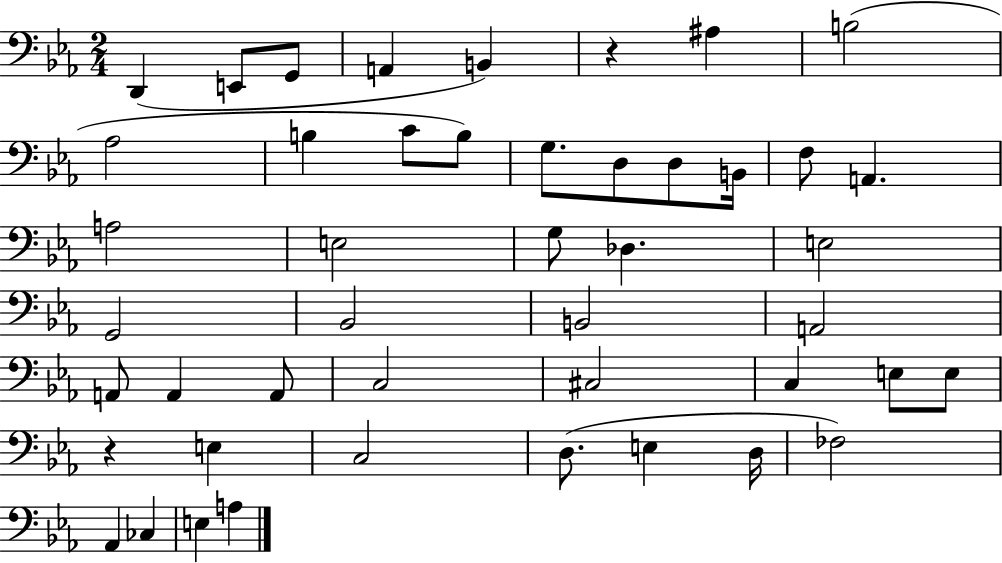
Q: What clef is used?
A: bass